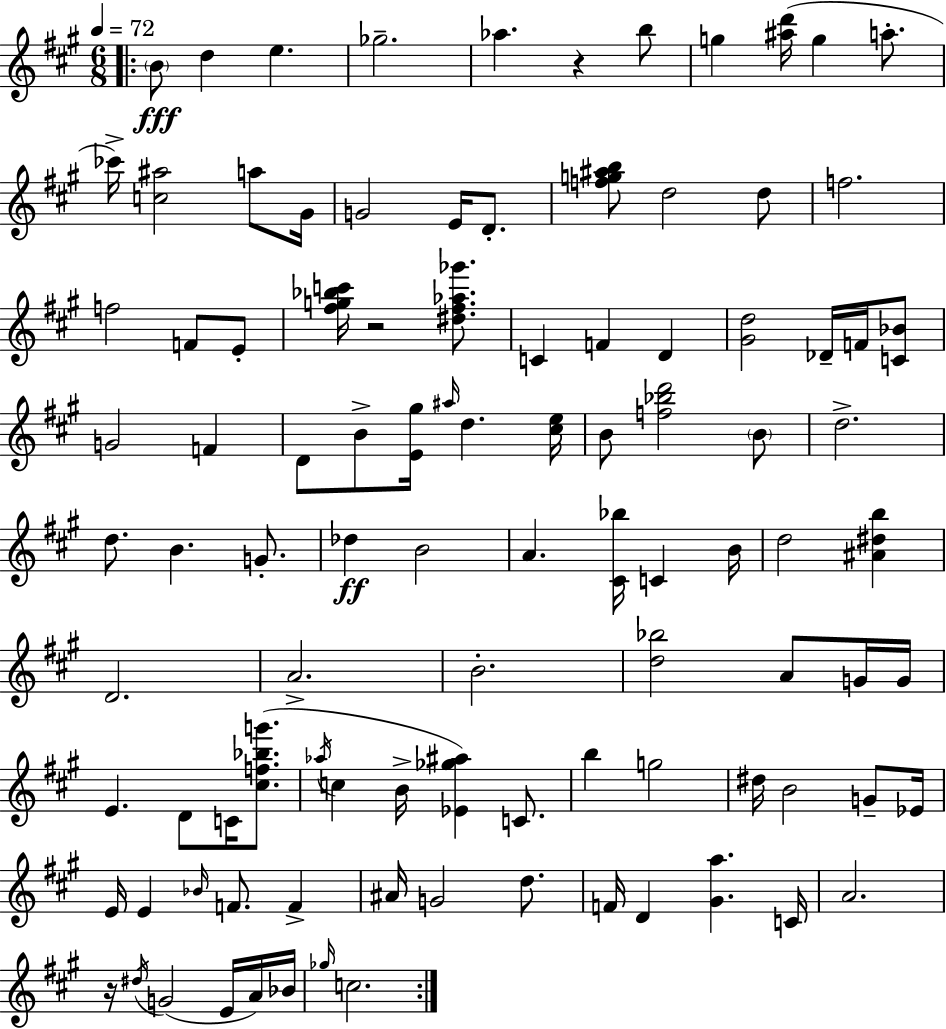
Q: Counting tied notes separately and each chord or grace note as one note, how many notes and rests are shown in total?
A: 101